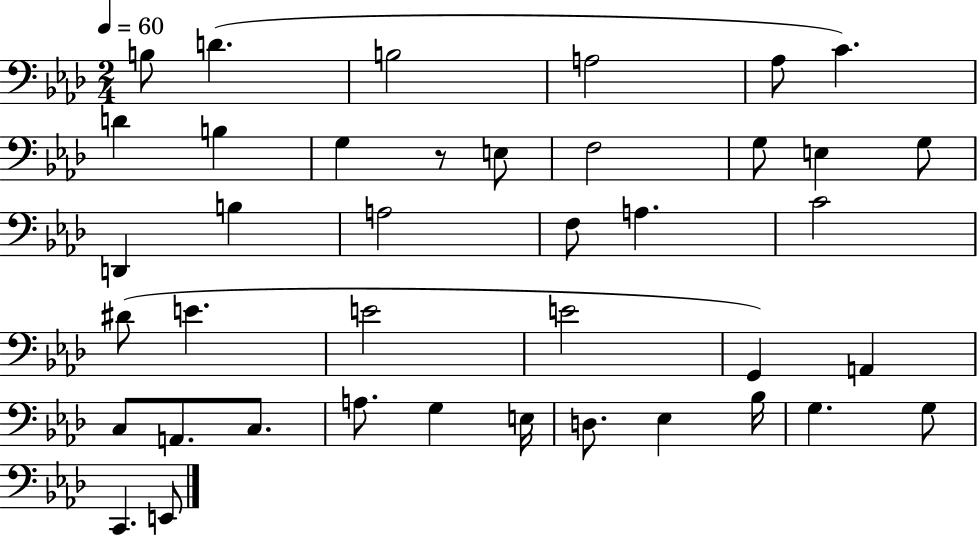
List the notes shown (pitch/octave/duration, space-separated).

B3/e D4/q. B3/h A3/h Ab3/e C4/q. D4/q B3/q G3/q R/e E3/e F3/h G3/e E3/q G3/e D2/q B3/q A3/h F3/e A3/q. C4/h D#4/e E4/q. E4/h E4/h G2/q A2/q C3/e A2/e. C3/e. A3/e. G3/q E3/s D3/e. Eb3/q Bb3/s G3/q. G3/e C2/q. E2/e